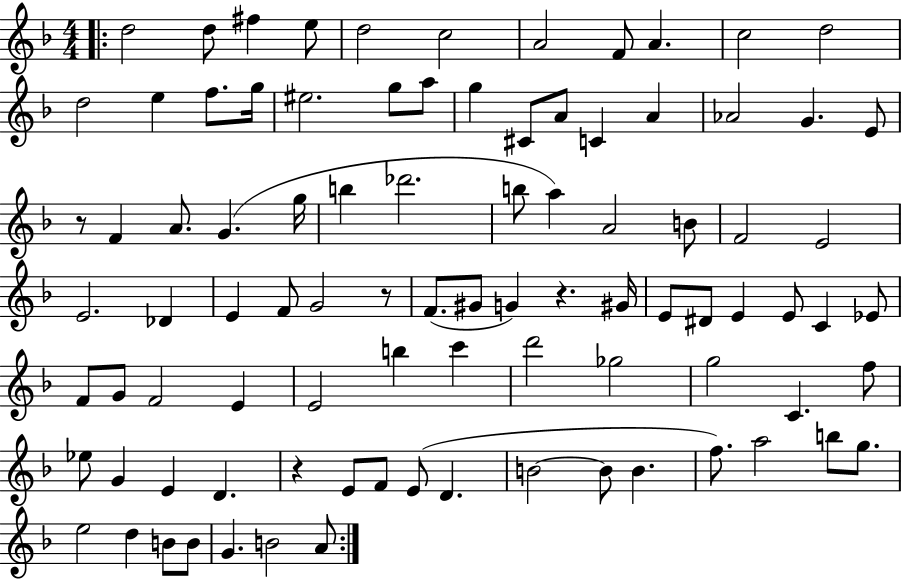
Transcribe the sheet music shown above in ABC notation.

X:1
T:
M:4/4
L:1/8
K:F
|: d4 d ^f2 e | d4 c4 | A4 F A3 | c4 d4 |
d4 e2 f3/2 g/2 | ^e6 g a | g2 ^C A =C2 A2 | _A4 G3 E |
z F2 A3/2 (G3 g/2 | =b2 _d'6 | =b a2) A4 =B | F4 E4 |
E6 _D2 | E2 F G4 z | (F3/2 ^G =G2) z3 ^G/2 | E ^D E2 E C2 _E |
F G F4 E2 | E4 =b2 c'2 | d'4 _g4 | g4 C3 f |
_e G2 =E2 D3 | z2 E F (E D3 | =B4- =B =B3 | f3/2) a4 =b g3/2 |
e4 d2 =B =B | G3 =B4 A :|